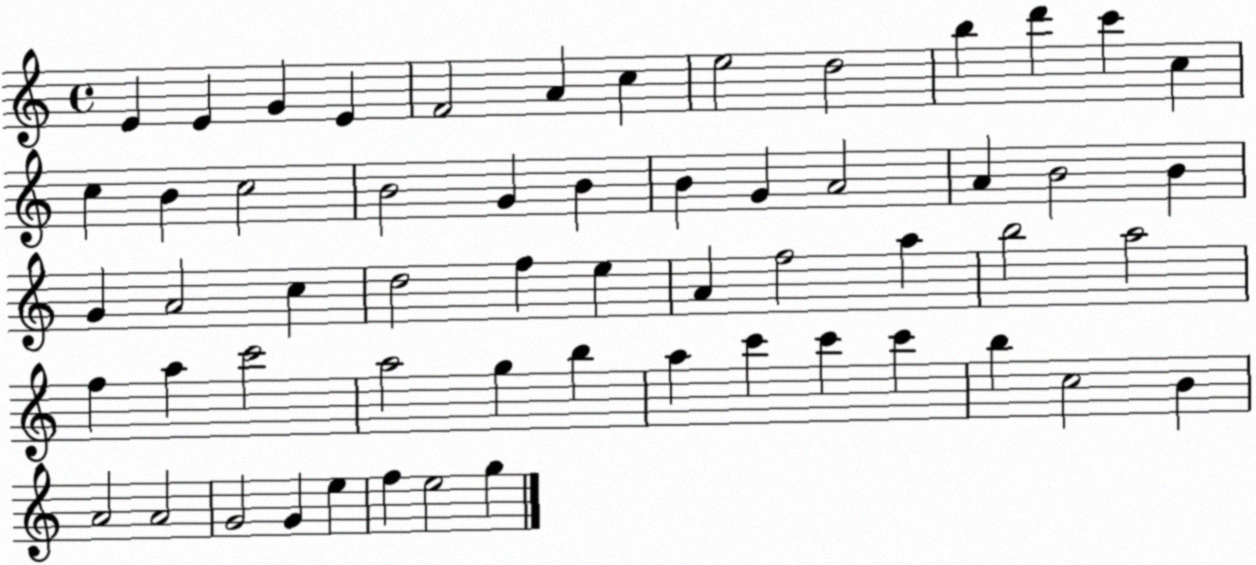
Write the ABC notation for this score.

X:1
T:
M:C
L:1/8
K:C
E2 E2 G2 E2 | F4 A2 c2 | e4 d4 | b2 d'2 c'2 c2 |
c2 B2 c4 | B4 G2 B2 | B2 G2 A4 | A2 B4 B2 |
G2 A4 c2 | d4 f2 e2 | A2 f4 a2 | b4 a4 |
f2 a2 c'4 | a4 g2 b2 | a2 c'2 c'2 c'2 | b2 c4 B2 |
A4 A4 | G4 G2 e2 | f2 e4 g2 |]